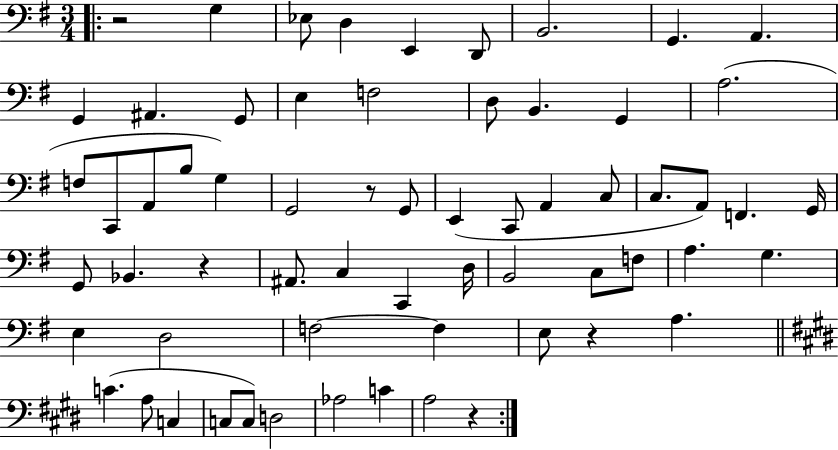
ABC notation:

X:1
T:
M:3/4
L:1/8
K:G clef=bass
|: z4 G,2 | _E, D,2 =E,,2 D,, | B,,6 | G,,3 A,,3 |
G,,2 ^A,,3 G,, | E,2 =F,4 | D, B,,3 G,,2 | (A,6 |
=F, C,, A,, B, G,2) | G,,4 z G,, | (E,,2 C,, A,,2 C, | C,3/2 A,,) =F,,3 G,,/2 |
G,, _B,,3 z2 | ^A,,3/2 C,2 C,,2 D,/2 | B,,4 C, =F, | A,3 G,3 |
E,2 D,4 | =F,4- =F,2 | E, z2 A,3 ||
K:E clef=bass
(=C3 A, =C,2 | =C, =C,) =D,4 | _A,4 =C2 | A,4 z2 :|